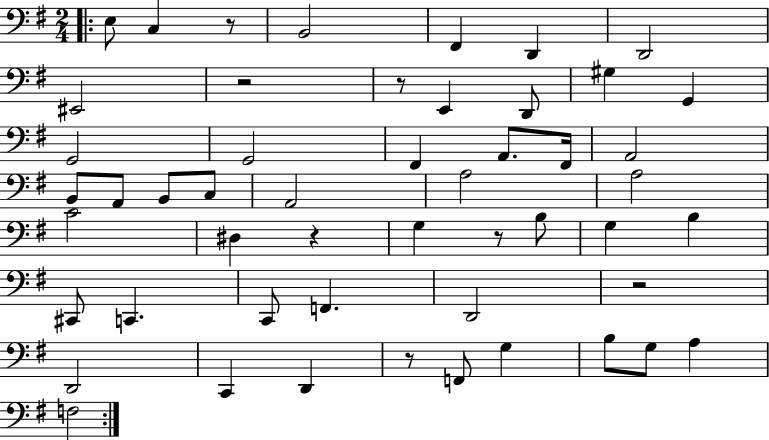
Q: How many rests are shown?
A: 7